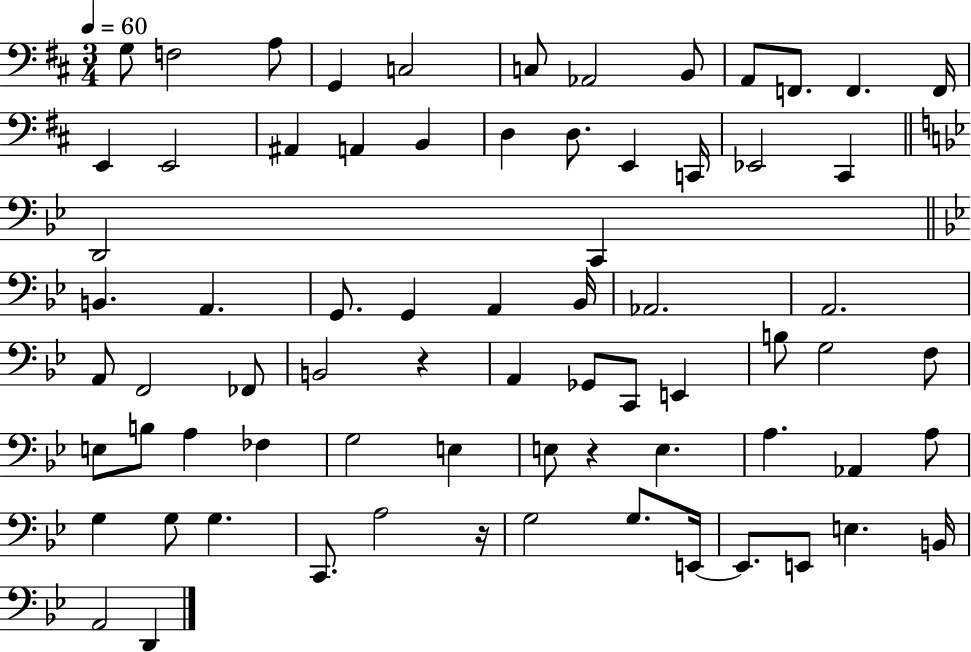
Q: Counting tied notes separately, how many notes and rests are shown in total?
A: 72